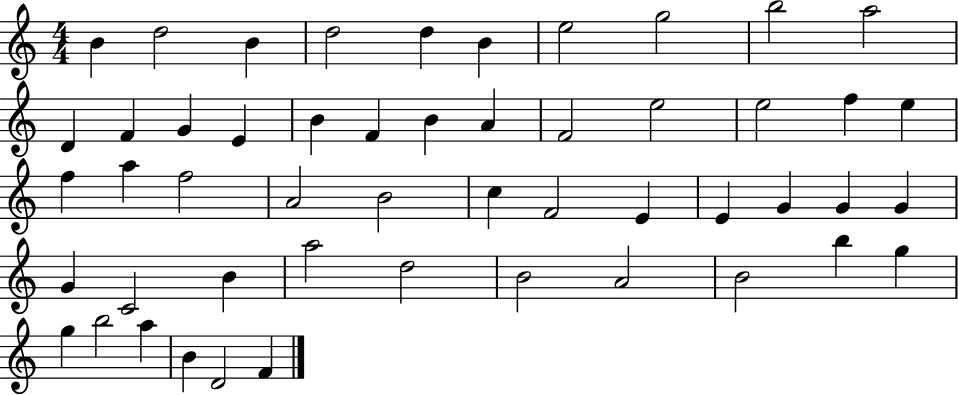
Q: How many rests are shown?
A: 0